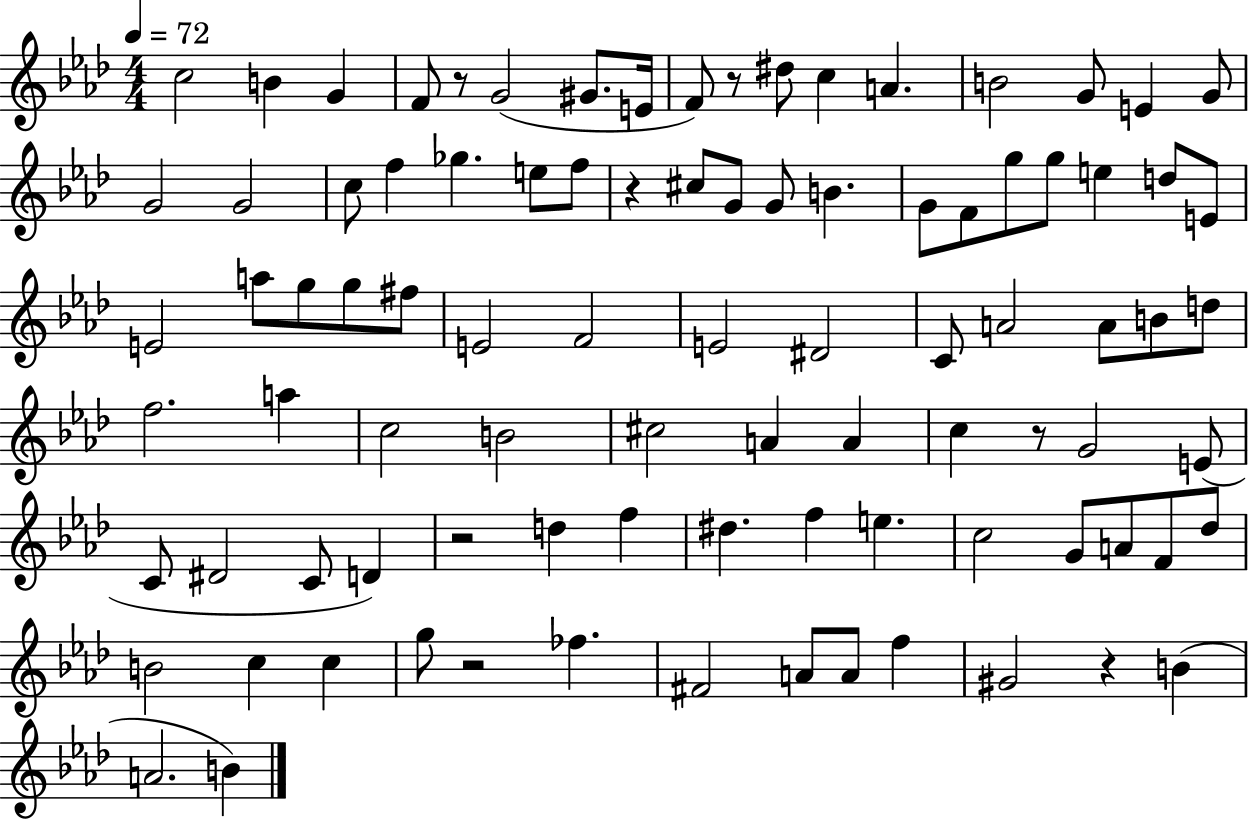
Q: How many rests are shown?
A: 7